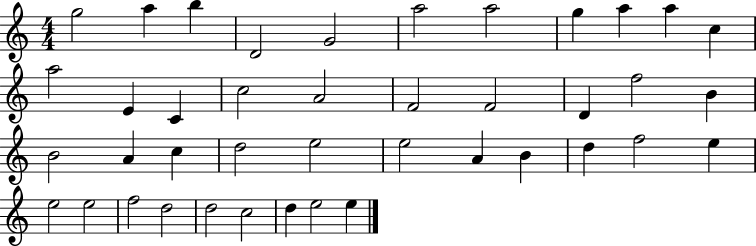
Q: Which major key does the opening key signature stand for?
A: C major